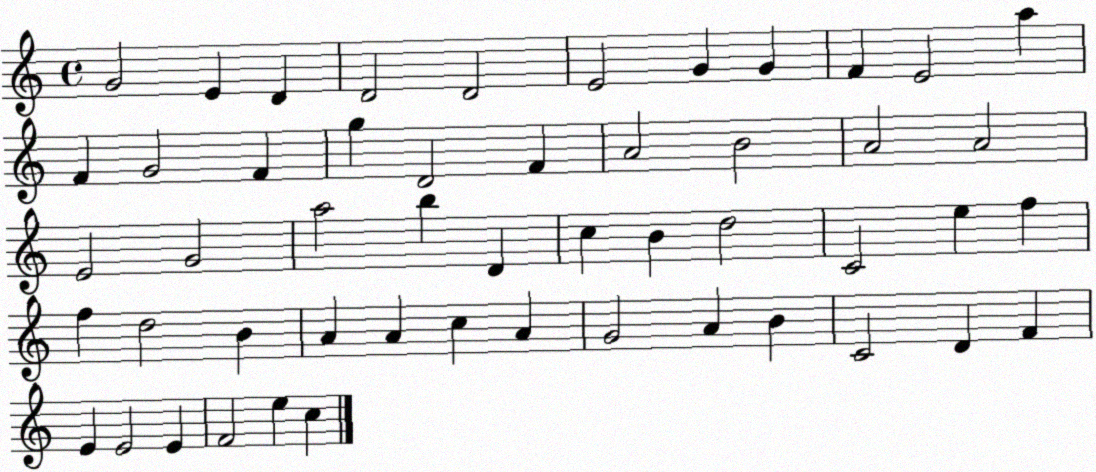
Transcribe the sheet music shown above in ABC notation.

X:1
T:
M:C
L:1/8
K:C
G4 E2 D2 | D4 D4 | E4 G2 G2 | F2 E4 a2 |
F2 G4 F2 | g2 D4 F2 | A4 B4 | A4 A4 |
E4 G4 | a4 b2 D2 | c2 B2 d4 | C4 e2 f2 |
f2 d4 B2 | A2 A2 c2 A2 | G4 A2 B2 | C4 D2 F2 |
E2 E4 E2 | F4 e2 c2 |]